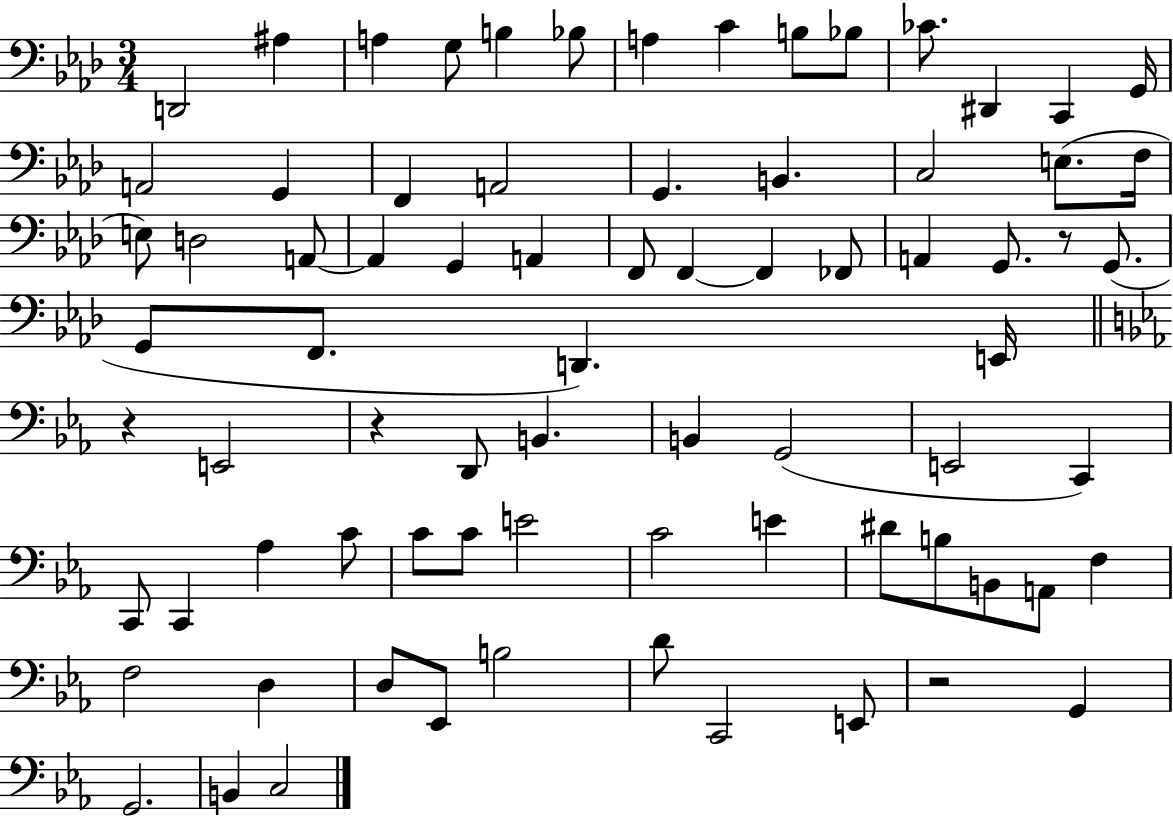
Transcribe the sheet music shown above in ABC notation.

X:1
T:
M:3/4
L:1/8
K:Ab clef=bass
=D,,4 ^A,2 | =A,2 G, =B,2 _B, | =A,2 C2 =B, _B, | _C3/2 ^D,,2 =C,,2 G,,/2 |
=A,,4 G,,2 | F,,2 =A,,4 | G,,3 =B,,3 | C,4 (=E,3/2 F,/2 |
=E,) =D,4 =A,,- | =A,,2 G,,2 =A,,2 | F,, F,,2- F,,2 _F,, | =A,,2 G,,3/2 z (G,,3/2 |
G,, F,,3/2 =D,,3) =E,,/2 ||
K:Eb clef=bass
z2 =E,,4 | z2 D,, =B,,3 | =B,,2 (G,,4 | =E,,4 C,,2) |
C,, C,,2 A,2 C | C C =E4 | C4 =E2 | ^D =B, =B,, =A,, F,2 |
F,4 D,2 | D, E,, =B,4 | D C,,4 =E,, | z4 G,,2 |
G,,6 | =B,,2 C,4 |]